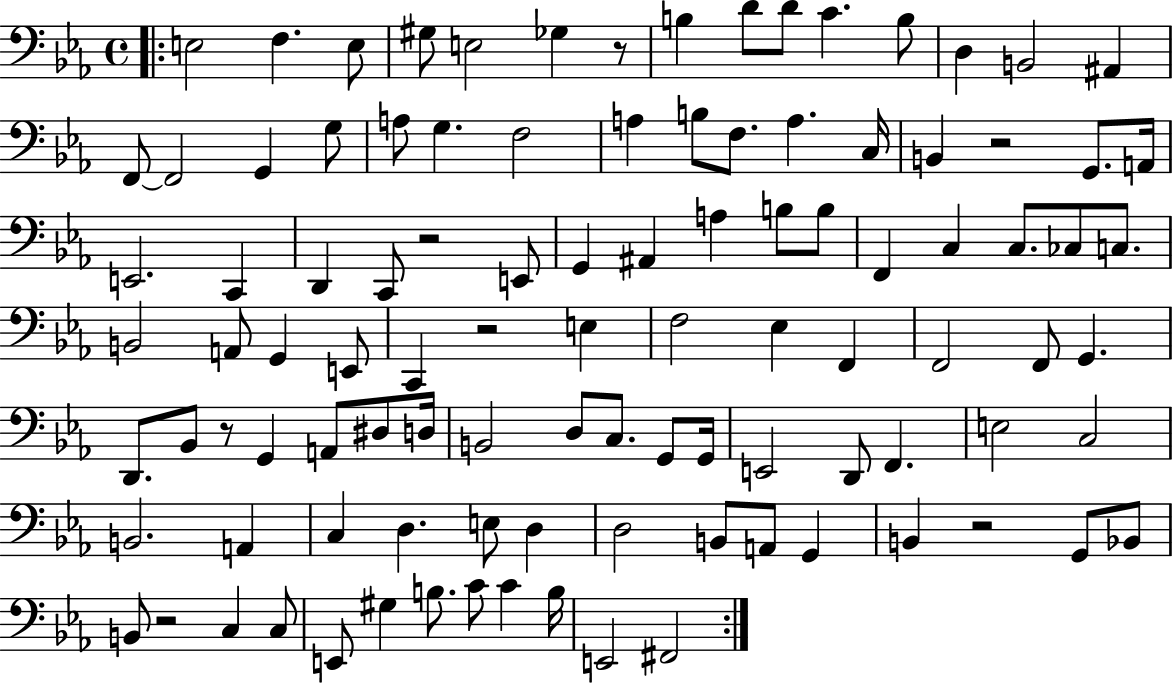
{
  \clef bass
  \time 4/4
  \defaultTimeSignature
  \key ees \major
  \repeat volta 2 { \bar ".|:" e2 f4. e8 | gis8 e2 ges4 r8 | b4 d'8 d'8 c'4. b8 | d4 b,2 ais,4 | \break f,8~ f,2 g,4 g8 | a8 g4. f2 | a4 b8 f8. a4. c16 | b,4 r2 g,8. a,16 | \break e,2. c,4 | d,4 c,8 r2 e,8 | g,4 ais,4 a4 b8 b8 | f,4 c4 c8. ces8 c8. | \break b,2 a,8 g,4 e,8 | c,4 r2 e4 | f2 ees4 f,4 | f,2 f,8 g,4. | \break d,8. bes,8 r8 g,4 a,8 dis8 d16 | b,2 d8 c8. g,8 g,16 | e,2 d,8 f,4. | e2 c2 | \break b,2. a,4 | c4 d4. e8 d4 | d2 b,8 a,8 g,4 | b,4 r2 g,8 bes,8 | \break b,8 r2 c4 c8 | e,8 gis4 b8. c'8 c'4 b16 | e,2 fis,2 | }
}